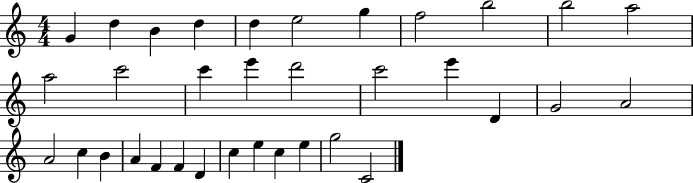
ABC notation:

X:1
T:
M:4/4
L:1/8
K:C
G2 d2 B2 d2 | d2 e4 g2 | f4 b4 | b4 a4 |
a4 c'4 | c'2 e'2 d'4 | c'4 e'2 D2 | G4 A4 |
A4 c2 B2 | A2 F2 F2 D2 | c2 e2 c2 e2 | g4 C4 |]